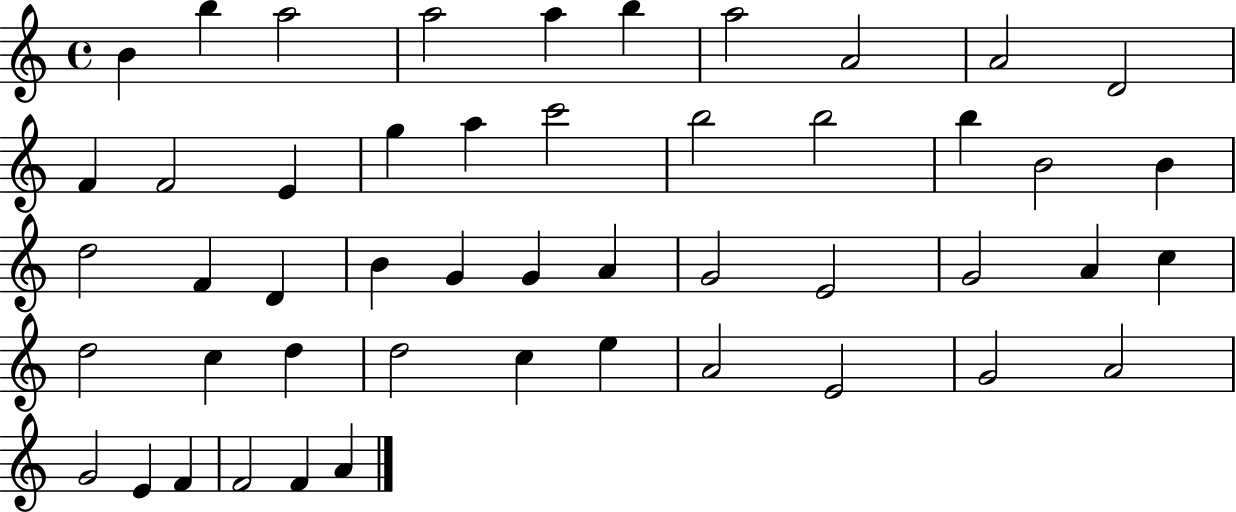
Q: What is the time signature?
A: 4/4